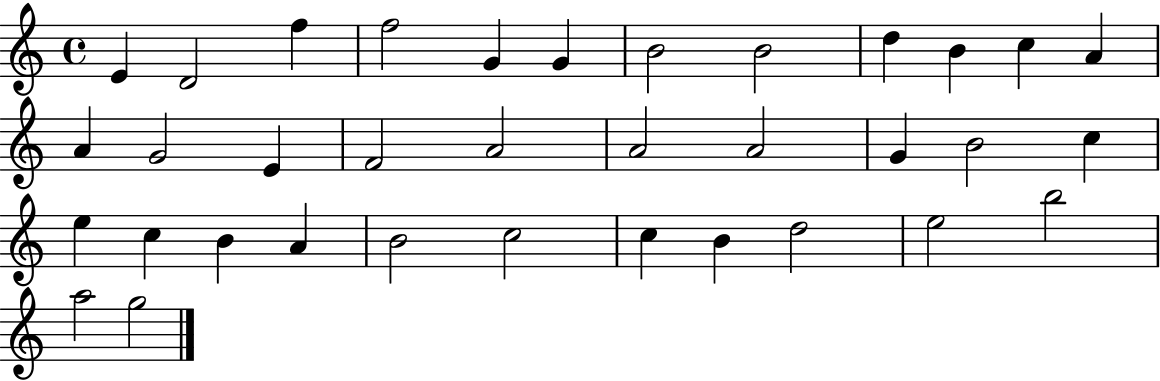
X:1
T:
M:C
L:1/8
K:C
E2 D4 f2 | f4 G2 G2 | B4 B4 | d2 B2 c2 A2 |
A2 G4 E2 | F4 A4 | A4 A4 | G2 B4 c2 |
e2 c2 B2 A2 | B4 c4 | c2 B2 d4 | e4 b4 |
a4 g4 |]